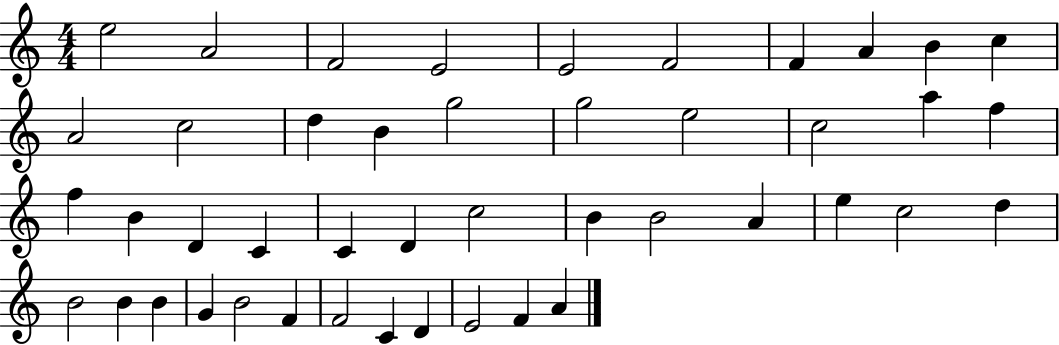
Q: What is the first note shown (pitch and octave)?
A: E5